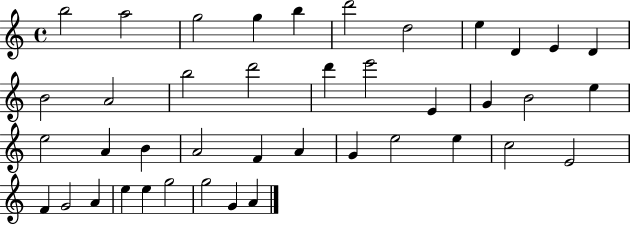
{
  \clef treble
  \time 4/4
  \defaultTimeSignature
  \key c \major
  b''2 a''2 | g''2 g''4 b''4 | d'''2 d''2 | e''4 d'4 e'4 d'4 | \break b'2 a'2 | b''2 d'''2 | d'''4 e'''2 e'4 | g'4 b'2 e''4 | \break e''2 a'4 b'4 | a'2 f'4 a'4 | g'4 e''2 e''4 | c''2 e'2 | \break f'4 g'2 a'4 | e''4 e''4 g''2 | g''2 g'4 a'4 | \bar "|."
}